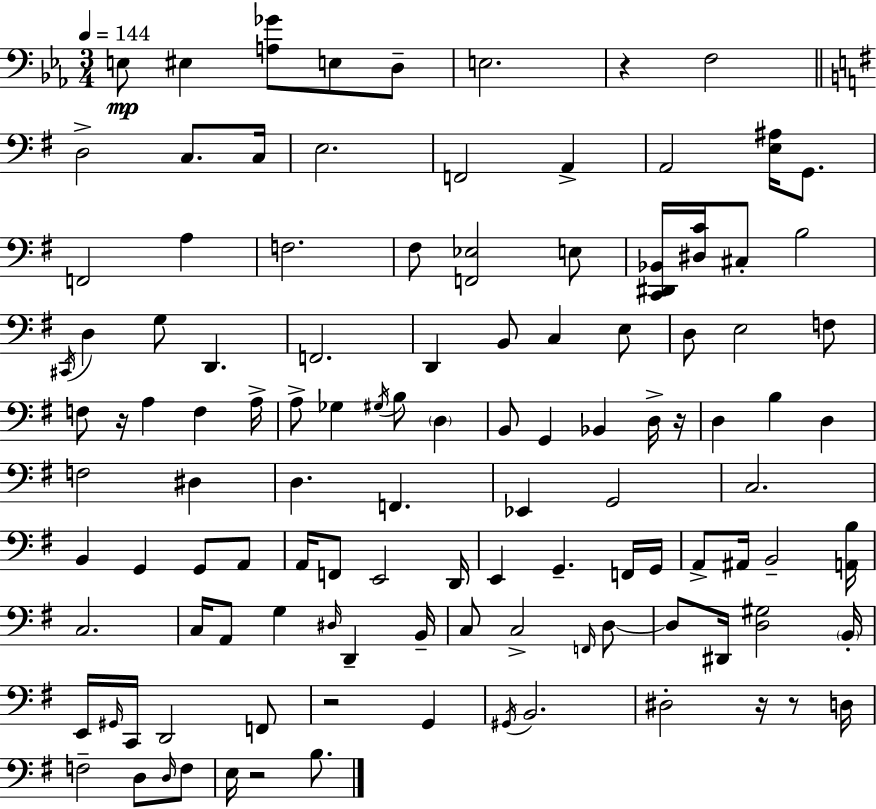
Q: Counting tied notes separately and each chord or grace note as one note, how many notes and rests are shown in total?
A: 115